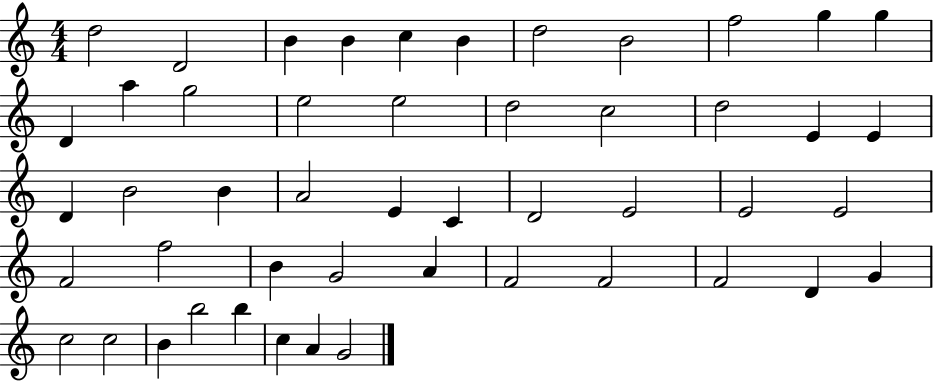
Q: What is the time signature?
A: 4/4